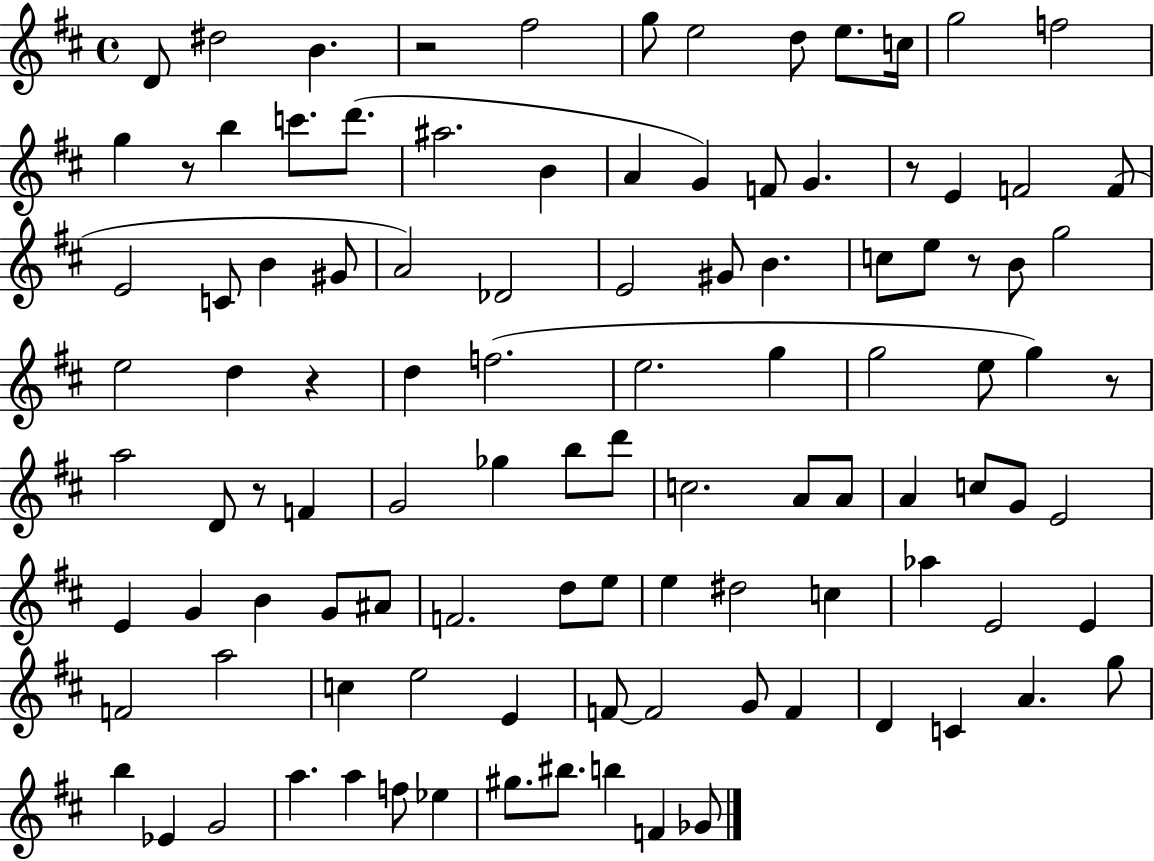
X:1
T:
M:C
L:1/8
K:D
D ^d4 B3 | z4 f4 | g e4 d e3/2 =c/2 | g4 =f4 |
g2 z b2 =c'3/2 (d'3/2 | ^a6 B2 | A2 G2) =F G3 | z E2 =F4 (=F |
E4 =C B2 ^G | A4) _D4 | E4 ^G B3 | =c e z B g4 |
e4 d2 z2 | d2 (=f6 | e6 g2 | g4 e g2) z |
a4 D z =F2 | G4 _g2 b d' | =c6 A A | A2 =c G E4 |
E2 G2 B2 G ^A | =F6 d e | e2 ^d4 =c2 | _a2 E4 E2 |
=F4 a4 | =c2 e4 E2 | =F- =F4 G =F2 | D2 =C2 A3 g |
b2 _E2 G4 | a3 a2 =f _e2 | ^g3/2 ^b3/2 =b2 =F2 _G |]